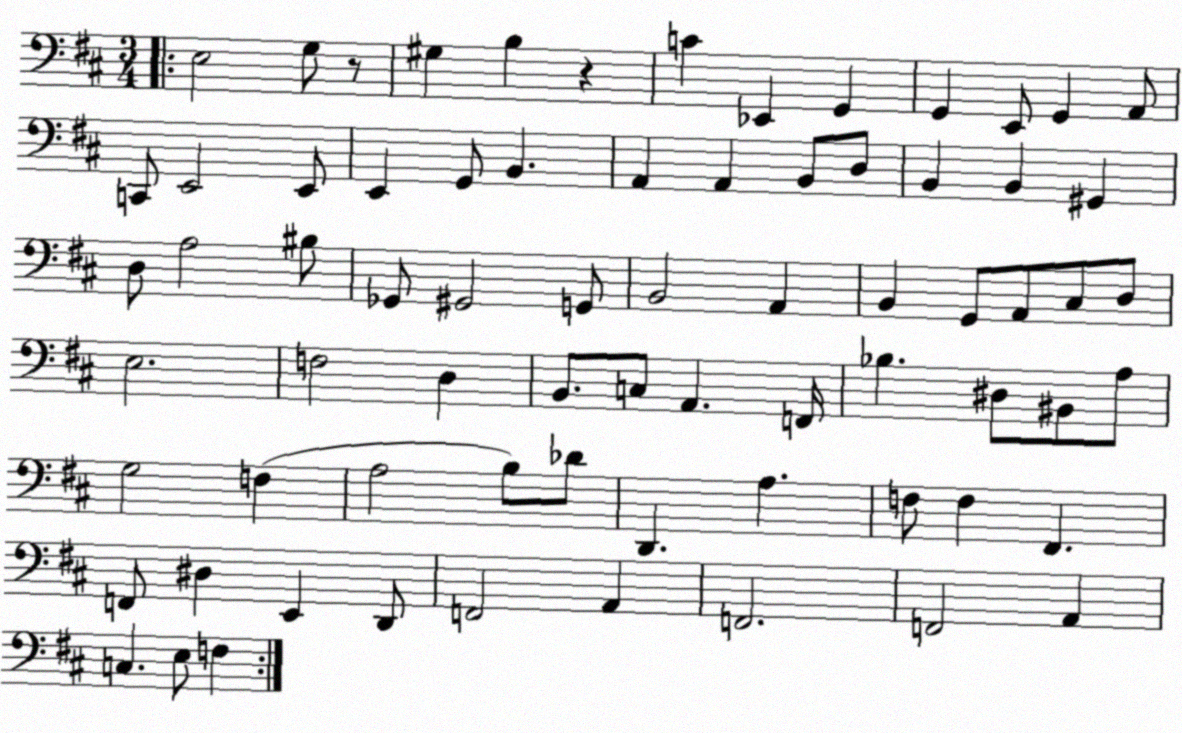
X:1
T:
M:3/4
L:1/8
K:D clef=bass
|: E,4 G, z | ^G,2 B,2 z2 | =C2 _E,,2 G,,2 | G,,2 E,, G,,2 A,, |
=C,, E,,4 E,, | E,,2 G,, B,,3 | A,,2 A,,2 B,, D, | B,,2 B,,2 ^G,,2 |
D, A,4 ^B, | _G,, ^G,,4 =G,, | B,,4 A,,2 | B,,2 G,, A,, C, D, |
E,6 | =F,4 D,2 | B,,3/2 =C, A,,3 =F,,/2 | _B,3 ^D, ^B,, A, |
G,4 (=F,2 | A,4 B,) _D | D,,3 A,3 | =F, =F,2 ^F,,3 |
=F,, ^D,2 E,,2 =D,, | =F,,4 A,,2 | =F,,6 | =F,,4 A,,2 |
=C,3 E, =F,2 :|